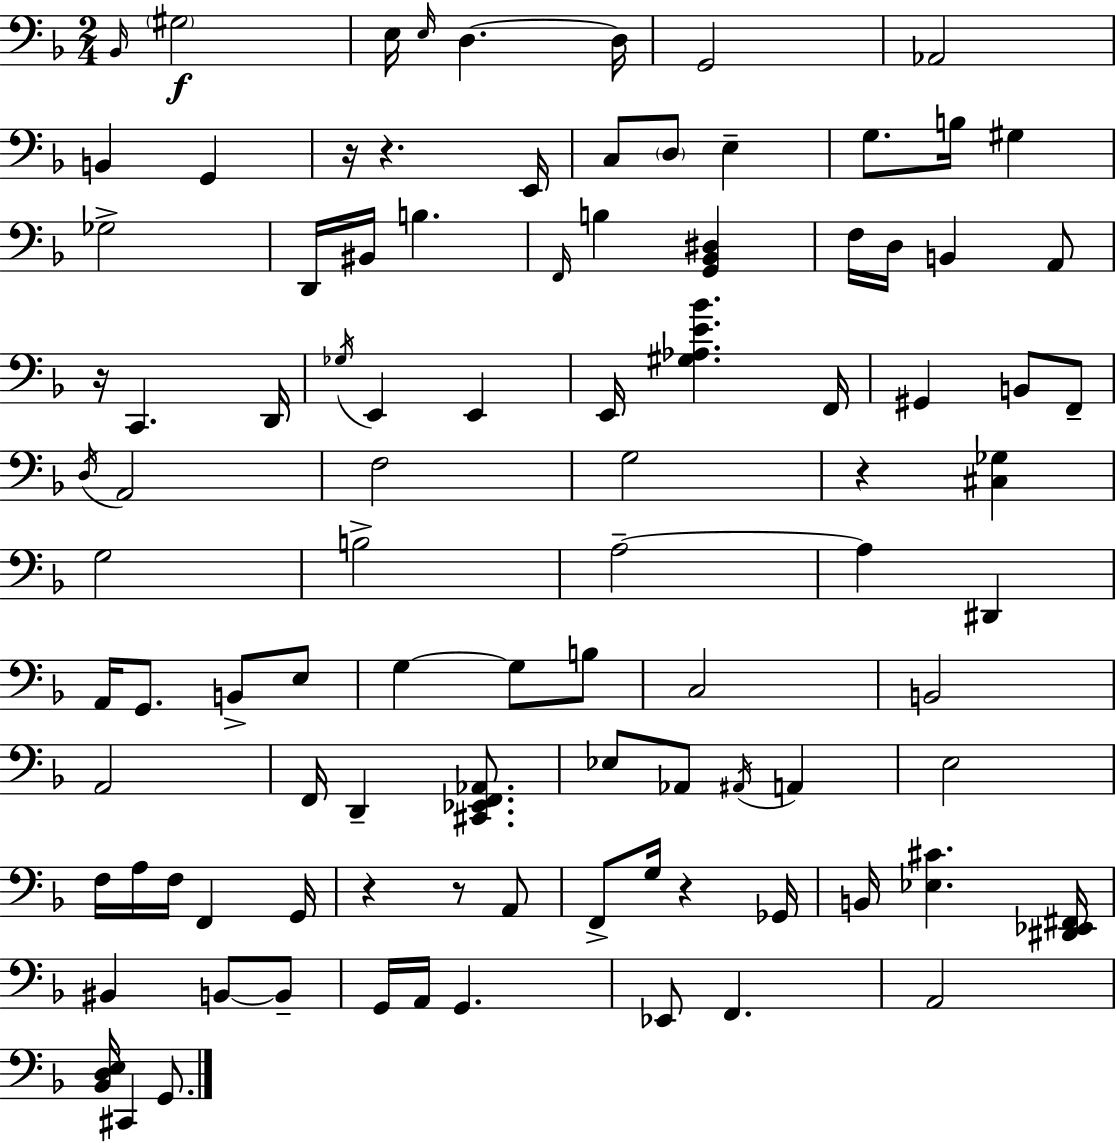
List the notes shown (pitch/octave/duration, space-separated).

{Bb2/s} G#3/h E3/s {E3/s} D3/q. D3/s G2/h Ab2/h B2/q G2/q R/s R/q. E2/s C3/e D3/e E3/q G3/e. B3/s G#3/q Gb3/h D2/s B#2/s B3/q. {F2/s} B3/q [G2,Bb2,D#3]/q F3/s D3/s B2/q A2/e R/s C2/q. D2/s {Gb3/s} E2/q E2/q E2/s [G#3,Ab3,E4,Bb4]/q. F2/s G#2/q B2/e F2/e {D3/s} A2/h F3/h G3/h R/q [C#3,Gb3]/q G3/h B3/h A3/h A3/q D#2/q A2/s G2/e. B2/e E3/e G3/q G3/e B3/e C3/h B2/h A2/h F2/s D2/q [C#2,Eb2,F2,Ab2]/e. Eb3/e Ab2/e {A#2/s} A2/q E3/h F3/s A3/s F3/s F2/q G2/s R/q R/e A2/e F2/e G3/s R/q Gb2/s B2/s [Eb3,C#4]/q. [D#2,Eb2,F#2]/s B#2/q B2/e B2/e G2/s A2/s G2/q. Eb2/e F2/q. A2/h [Bb2,D3,E3]/s C#2/q G2/e.